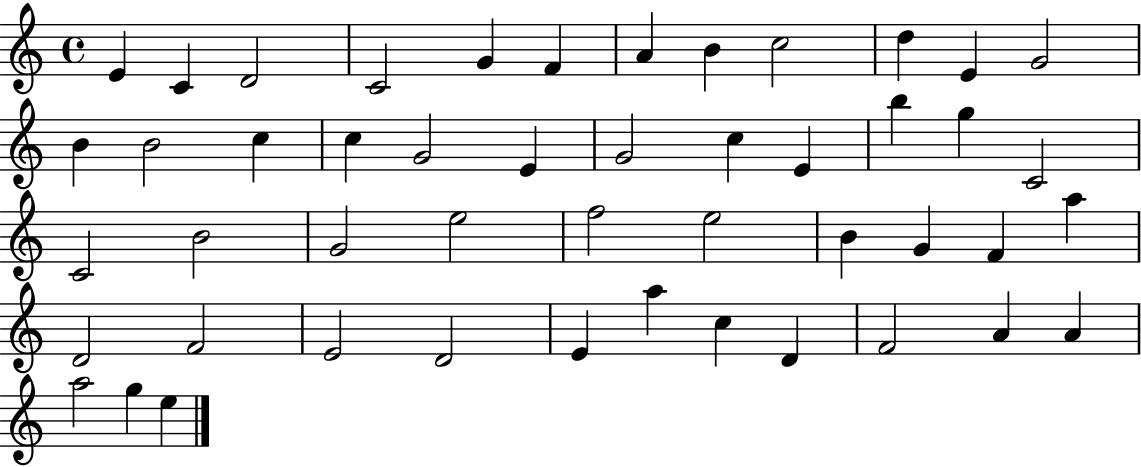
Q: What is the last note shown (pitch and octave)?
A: E5